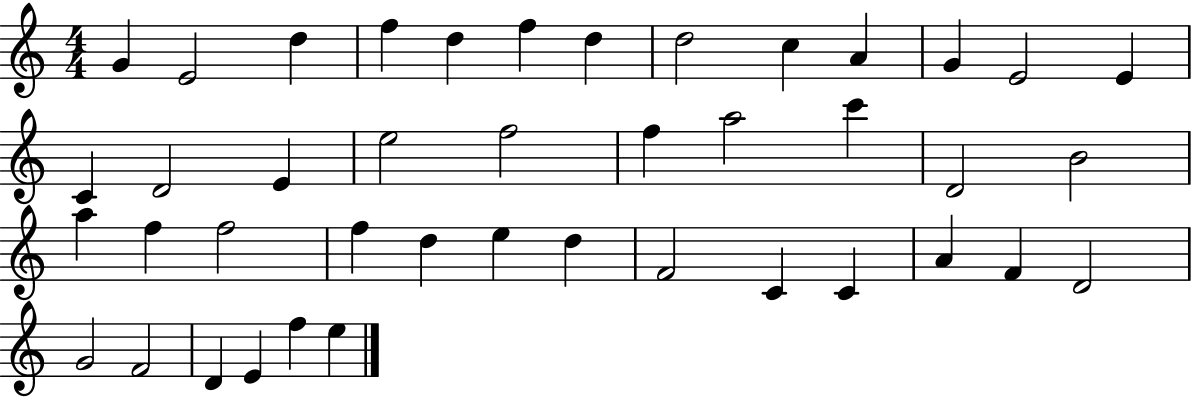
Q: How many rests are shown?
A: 0